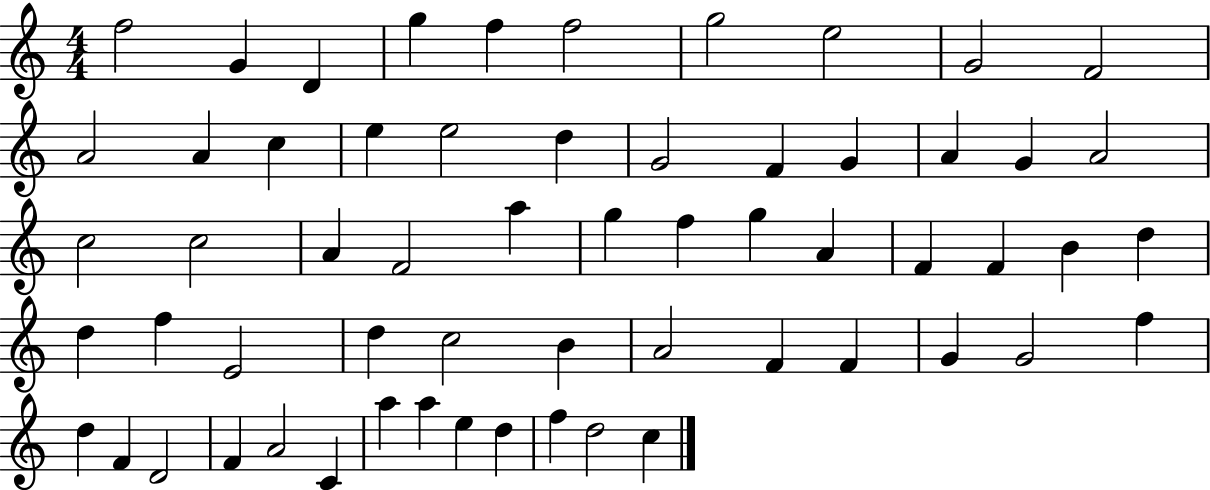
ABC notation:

X:1
T:
M:4/4
L:1/8
K:C
f4 G2 D2 | g2 f2 f4 | g4 e4 | G4 F4 |
A4 A2 c2 | e2 e4 d2 | G4 F2 G2 | A2 G2 A4 |
c4 c4 | A2 F4 a2 | g2 f2 g2 A2 | F2 F2 B2 d2 |
d2 f2 E4 | d2 c4 B2 | A4 F2 F2 | G2 G4 f2 |
d2 F2 D4 | F2 A4 C2 | a2 a2 e2 d2 | f2 d4 c2 |]